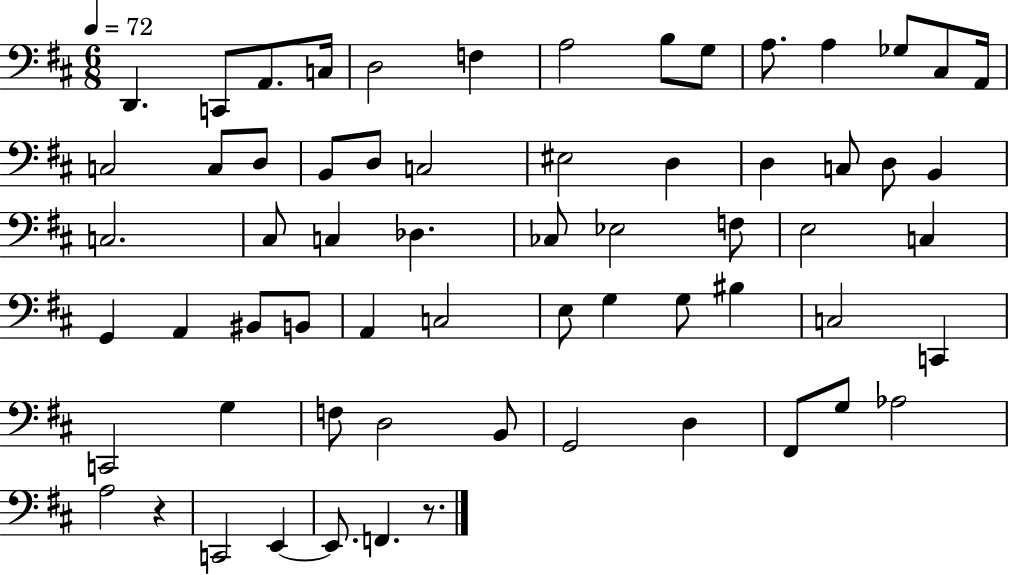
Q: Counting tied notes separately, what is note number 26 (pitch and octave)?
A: B2